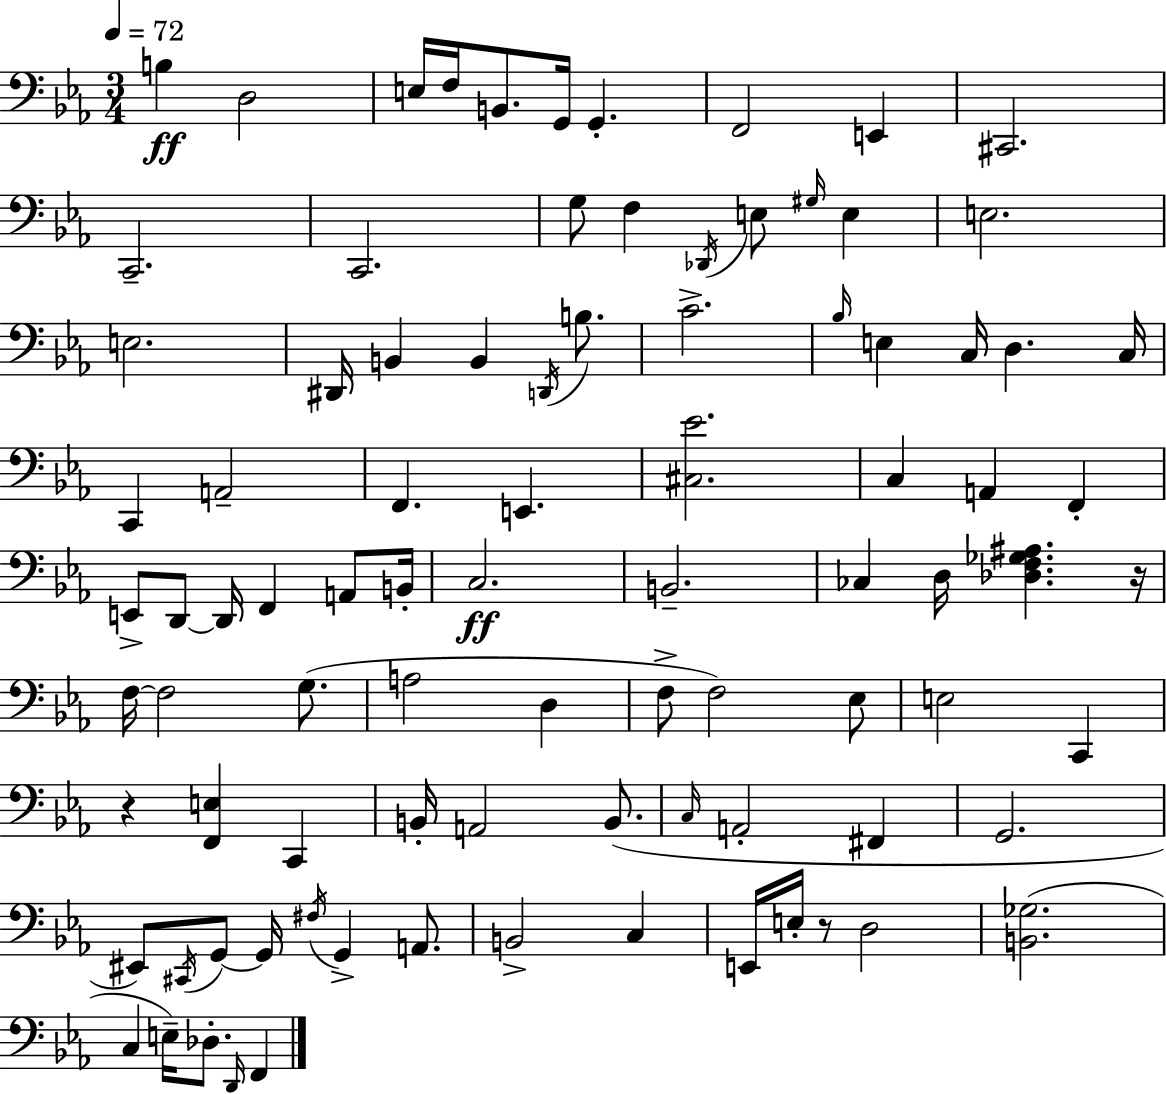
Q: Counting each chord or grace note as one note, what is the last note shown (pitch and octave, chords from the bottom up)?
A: F2